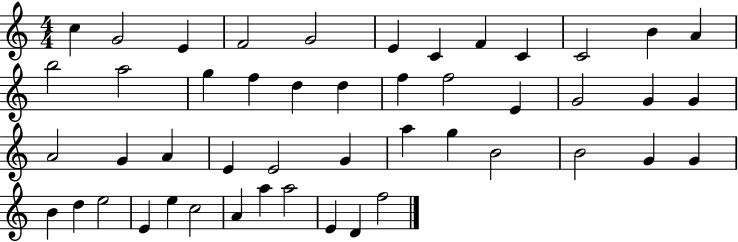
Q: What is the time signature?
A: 4/4